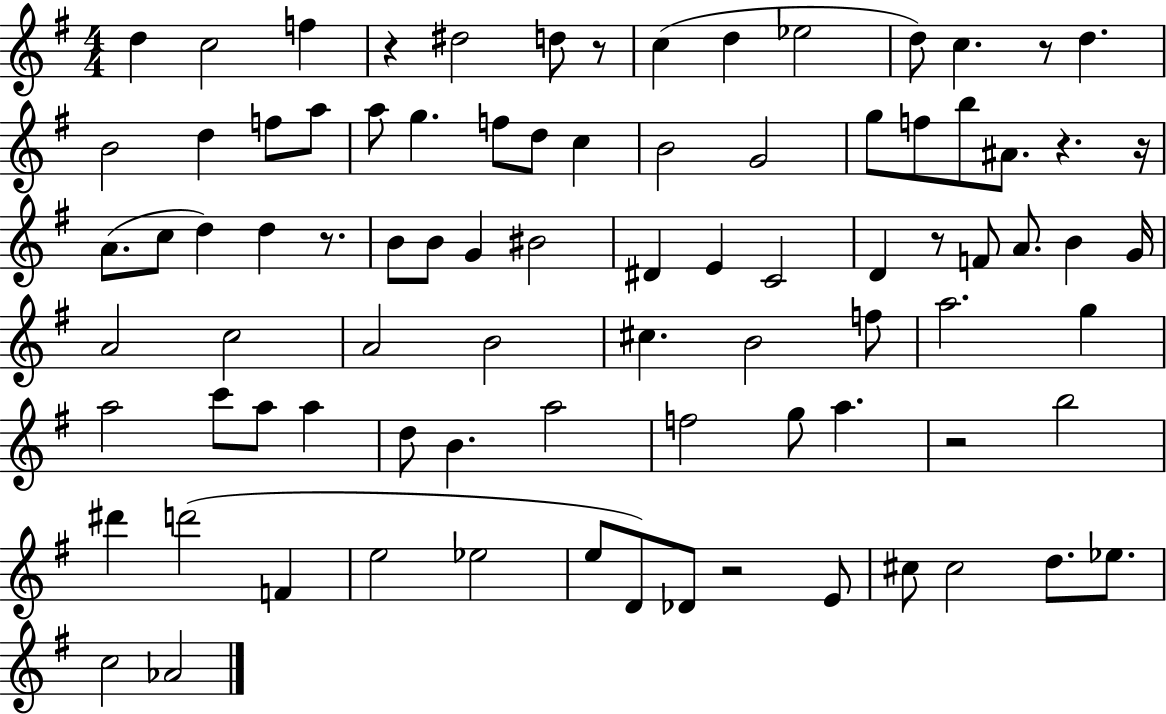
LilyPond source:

{
  \clef treble
  \numericTimeSignature
  \time 4/4
  \key g \major
  d''4 c''2 f''4 | r4 dis''2 d''8 r8 | c''4( d''4 ees''2 | d''8) c''4. r8 d''4. | \break b'2 d''4 f''8 a''8 | a''8 g''4. f''8 d''8 c''4 | b'2 g'2 | g''8 f''8 b''8 ais'8. r4. r16 | \break a'8.( c''8 d''4) d''4 r8. | b'8 b'8 g'4 bis'2 | dis'4 e'4 c'2 | d'4 r8 f'8 a'8. b'4 g'16 | \break a'2 c''2 | a'2 b'2 | cis''4. b'2 f''8 | a''2. g''4 | \break a''2 c'''8 a''8 a''4 | d''8 b'4. a''2 | f''2 g''8 a''4. | r2 b''2 | \break dis'''4 d'''2( f'4 | e''2 ees''2 | e''8 d'8) des'8 r2 e'8 | cis''8 cis''2 d''8. ees''8. | \break c''2 aes'2 | \bar "|."
}